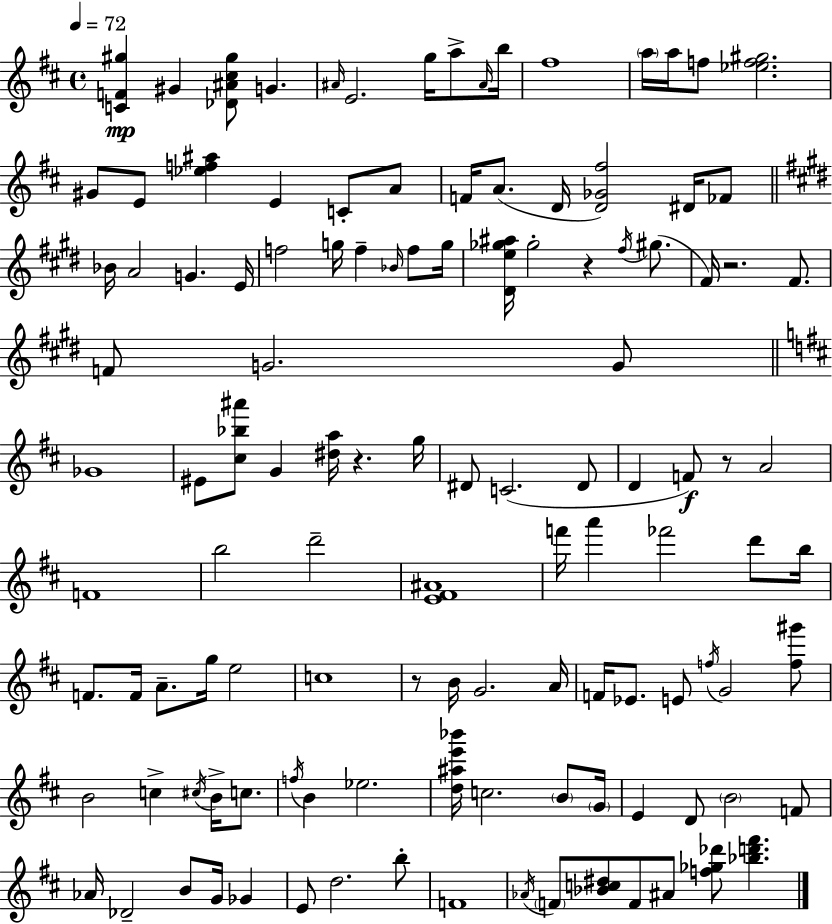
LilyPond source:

{
  \clef treble
  \time 4/4
  \defaultTimeSignature
  \key d \major
  \tempo 4 = 72
  <c' f' gis''>4\mp gis'4 <des' ais' cis'' gis''>8 g'4. | \grace { ais'16 } e'2. g''16 a''8-> \grace { ais'16 } b''16 | fis''1 | \parenthesize a''16 a''16 f''8 <ees'' f'' gis''>2. | \break gis'8 e'8 <ees'' f'' ais''>4 e'4 c'8-. a'8 | f'16 a'8.( d'16 <d' ges' fis''>2) dis'16 fes'8 | \bar "||" \break \key e \major bes'16 a'2 g'4. e'16 | f''2 g''16 f''4-- \grace { bes'16 } f''8 g''16 | <dis' e'' ges'' ais''>16 ges''2-. r4 \acciaccatura { fis''16 }( gis''8. | fis'16) r2. fis'8. | \break f'8 g'2. g'8 | \bar "||" \break \key d \major ges'1 | eis'8 <cis'' bes'' ais'''>8 g'4 <dis'' a''>16 r4. g''16 | dis'8 c'2.( dis'8 | d'4 f'8\f) r8 a'2 | \break f'1 | b''2 d'''2-- | <e' fis' ais'>1 | f'''16 a'''4 fes'''2 d'''8 b''16 | \break f'8. f'16 a'8.-- g''16 e''2 | c''1 | r8 b'16 g'2. a'16 | f'16 ees'8. e'8 \acciaccatura { f''16 } g'2 <f'' gis'''>8 | \break b'2 c''4-> \acciaccatura { cis''16 } b'16-> c''8. | \acciaccatura { f''16 } b'4 ees''2. | <d'' ais'' e''' bes'''>16 c''2. \parenthesize b'8 \parenthesize g'16 | e'4 d'8 \parenthesize b'2 f'8 | \break aes'16 des'2-- b'8 g'16 ges'4 | e'8 d''2. b''8-. | f'1 | \acciaccatura { aes'16 } \parenthesize f'8 <bes' c'' dis''>8 f'8 ais'8 <f'' ges'' des'''>8 <bes'' d''' fis'''>4. | \break \bar "|."
}